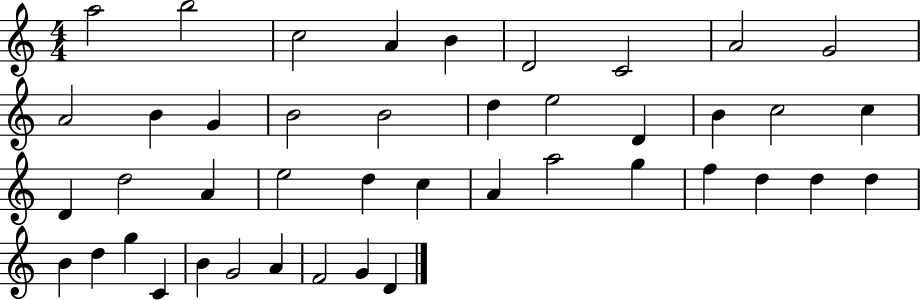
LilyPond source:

{
  \clef treble
  \numericTimeSignature
  \time 4/4
  \key c \major
  a''2 b''2 | c''2 a'4 b'4 | d'2 c'2 | a'2 g'2 | \break a'2 b'4 g'4 | b'2 b'2 | d''4 e''2 d'4 | b'4 c''2 c''4 | \break d'4 d''2 a'4 | e''2 d''4 c''4 | a'4 a''2 g''4 | f''4 d''4 d''4 d''4 | \break b'4 d''4 g''4 c'4 | b'4 g'2 a'4 | f'2 g'4 d'4 | \bar "|."
}